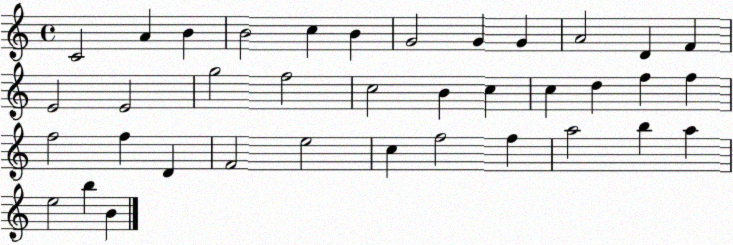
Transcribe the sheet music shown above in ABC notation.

X:1
T:
M:C
L:1/8
K:C
C4 A2 B2 | B4 c2 B2 | G4 G2 G2 | A4 D2 F2 |
E4 E4 | g4 f4 | c4 B2 c2 | c2 d2 f2 f2 |
f4 f2 D2 | F4 e4 | c2 f4 f2 | a4 b2 a2 |
e4 b2 B2 |]